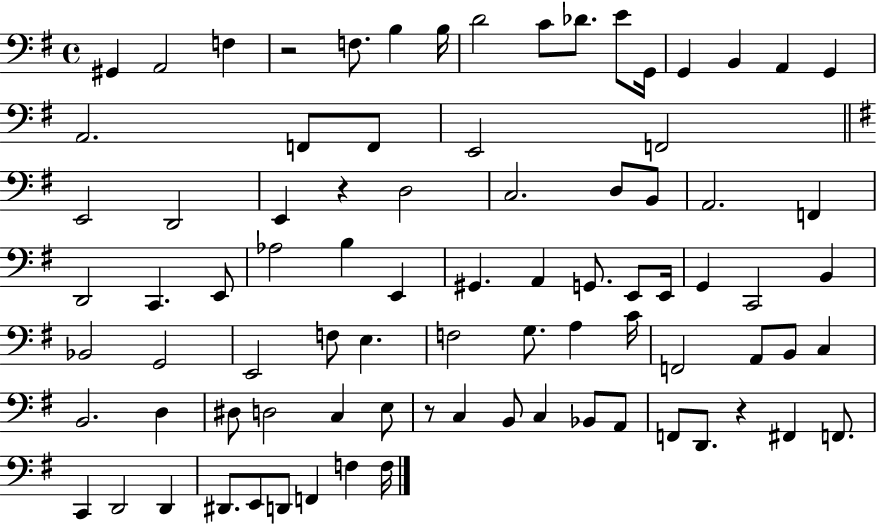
{
  \clef bass
  \time 4/4
  \defaultTimeSignature
  \key g \major
  gis,4 a,2 f4 | r2 f8. b4 b16 | d'2 c'8 des'8. e'8 g,16 | g,4 b,4 a,4 g,4 | \break a,2. f,8 f,8 | e,2 f,2 | \bar "||" \break \key g \major e,2 d,2 | e,4 r4 d2 | c2. d8 b,8 | a,2. f,4 | \break d,2 c,4. e,8 | aes2 b4 e,4 | gis,4. a,4 g,8. e,8 e,16 | g,4 c,2 b,4 | \break bes,2 g,2 | e,2 f8 e4. | f2 g8. a4 c'16 | f,2 a,8 b,8 c4 | \break b,2. d4 | dis8 d2 c4 e8 | r8 c4 b,8 c4 bes,8 a,8 | f,8 d,8. r4 fis,4 f,8. | \break c,4 d,2 d,4 | dis,8. e,8 d,8 f,4 f4 f16 | \bar "|."
}